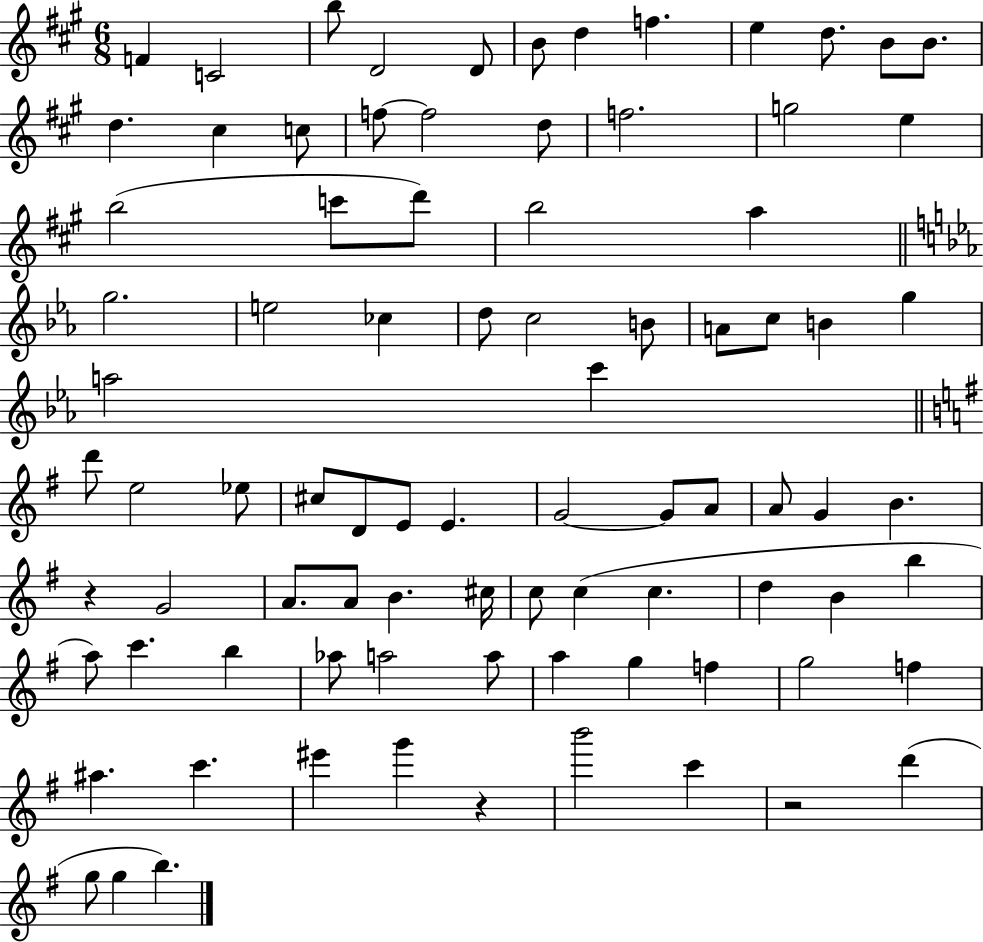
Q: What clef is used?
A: treble